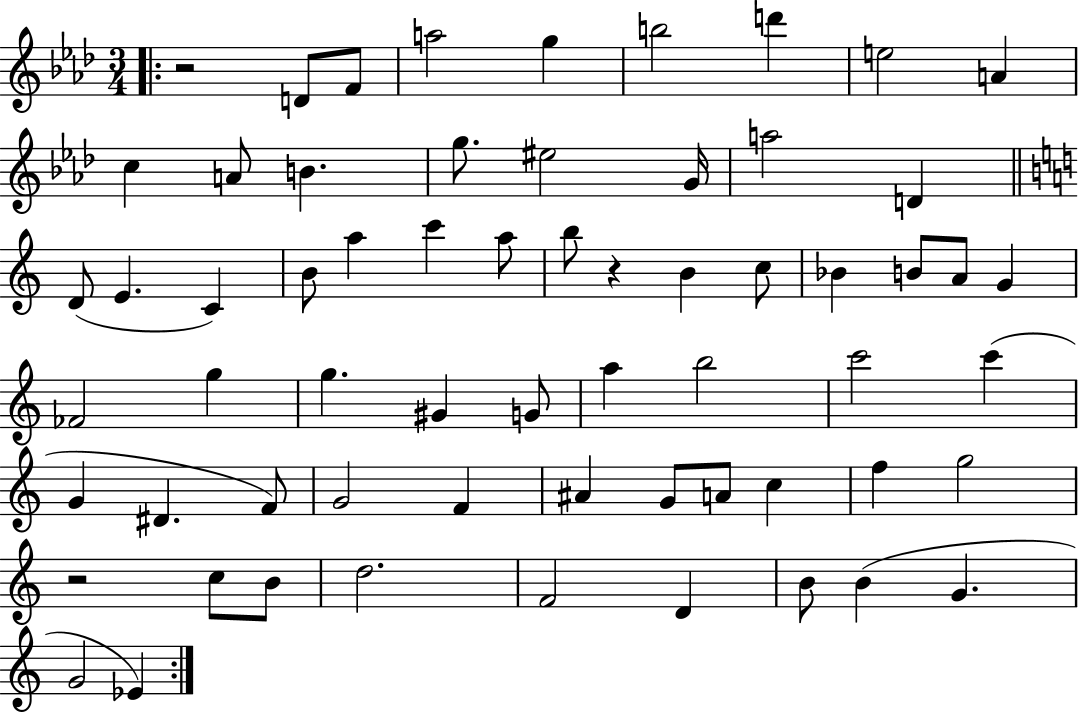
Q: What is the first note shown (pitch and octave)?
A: D4